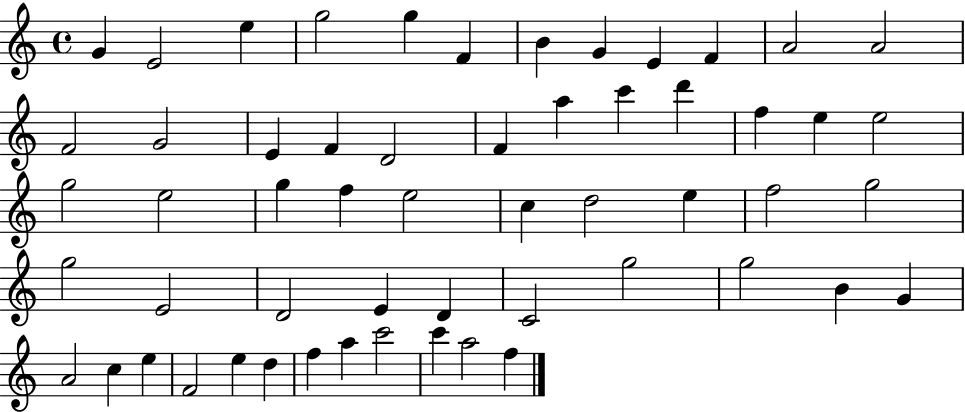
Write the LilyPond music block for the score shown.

{
  \clef treble
  \time 4/4
  \defaultTimeSignature
  \key c \major
  g'4 e'2 e''4 | g''2 g''4 f'4 | b'4 g'4 e'4 f'4 | a'2 a'2 | \break f'2 g'2 | e'4 f'4 d'2 | f'4 a''4 c'''4 d'''4 | f''4 e''4 e''2 | \break g''2 e''2 | g''4 f''4 e''2 | c''4 d''2 e''4 | f''2 g''2 | \break g''2 e'2 | d'2 e'4 d'4 | c'2 g''2 | g''2 b'4 g'4 | \break a'2 c''4 e''4 | f'2 e''4 d''4 | f''4 a''4 c'''2 | c'''4 a''2 f''4 | \break \bar "|."
}